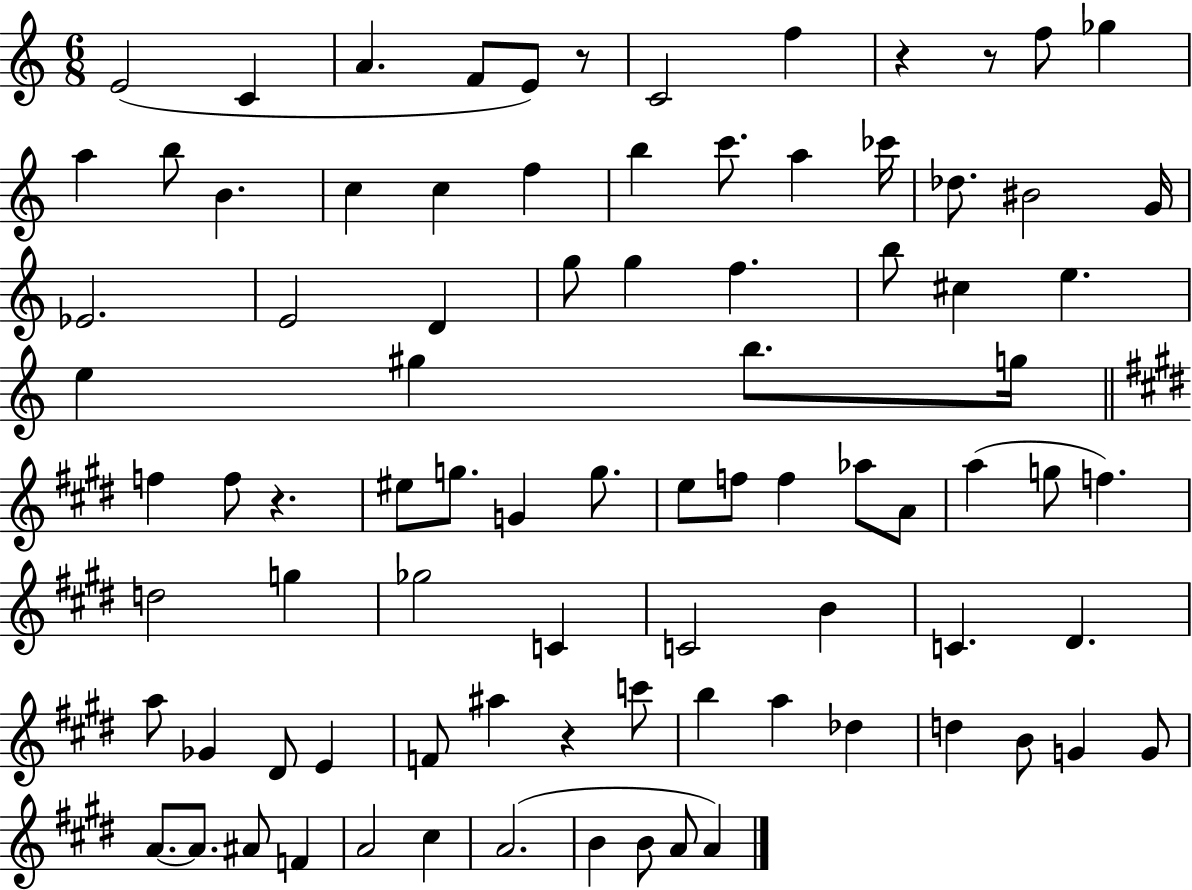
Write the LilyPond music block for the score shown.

{
  \clef treble
  \numericTimeSignature
  \time 6/8
  \key c \major
  e'2( c'4 | a'4. f'8 e'8) r8 | c'2 f''4 | r4 r8 f''8 ges''4 | \break a''4 b''8 b'4. | c''4 c''4 f''4 | b''4 c'''8. a''4 ces'''16 | des''8. bis'2 g'16 | \break ees'2. | e'2 d'4 | g''8 g''4 f''4. | b''8 cis''4 e''4. | \break e''4 gis''4 b''8. g''16 | \bar "||" \break \key e \major f''4 f''8 r4. | eis''8 g''8. g'4 g''8. | e''8 f''8 f''4 aes''8 a'8 | a''4( g''8 f''4.) | \break d''2 g''4 | ges''2 c'4 | c'2 b'4 | c'4. dis'4. | \break a''8 ges'4 dis'8 e'4 | f'8 ais''4 r4 c'''8 | b''4 a''4 des''4 | d''4 b'8 g'4 g'8 | \break a'8.~ a'8. ais'8 f'4 | a'2 cis''4 | a'2.( | b'4 b'8 a'8 a'4) | \break \bar "|."
}